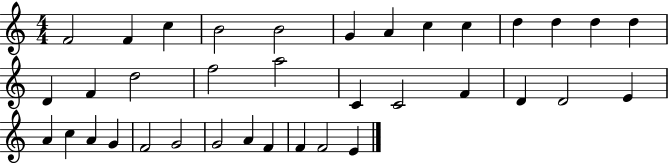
F4/h F4/q C5/q B4/h B4/h G4/q A4/q C5/q C5/q D5/q D5/q D5/q D5/q D4/q F4/q D5/h F5/h A5/h C4/q C4/h F4/q D4/q D4/h E4/q A4/q C5/q A4/q G4/q F4/h G4/h G4/h A4/q F4/q F4/q F4/h E4/q